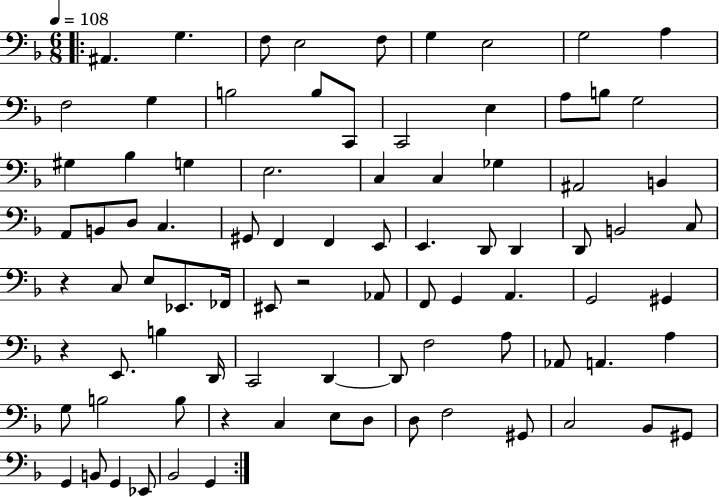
{
  \clef bass
  \numericTimeSignature
  \time 6/8
  \key f \major
  \tempo 4 = 108
  \repeat volta 2 { \bar ".|:" ais,4. g4. | f8 e2 f8 | g4 e2 | g2 a4 | \break f2 g4 | b2 b8 c,8 | c,2 e4 | a8 b8 g2 | \break gis4 bes4 g4 | e2. | c4 c4 ges4 | ais,2 b,4 | \break a,8 b,8 d8 c4. | gis,8 f,4 f,4 e,8 | e,4. d,8 d,4 | d,8 b,2 c8 | \break r4 c8 e8 ees,8. fes,16 | eis,8 r2 aes,8 | f,8 g,4 a,4. | g,2 gis,4 | \break r4 e,8. b4 d,16 | c,2 d,4~ | d,8 f2 a8 | aes,8 a,4. a4 | \break g8 b2 b8 | r4 c4 e8 d8 | d8 f2 gis,8 | c2 bes,8 gis,8 | \break g,4 b,8 g,4 ees,8 | bes,2 g,4 | }
}